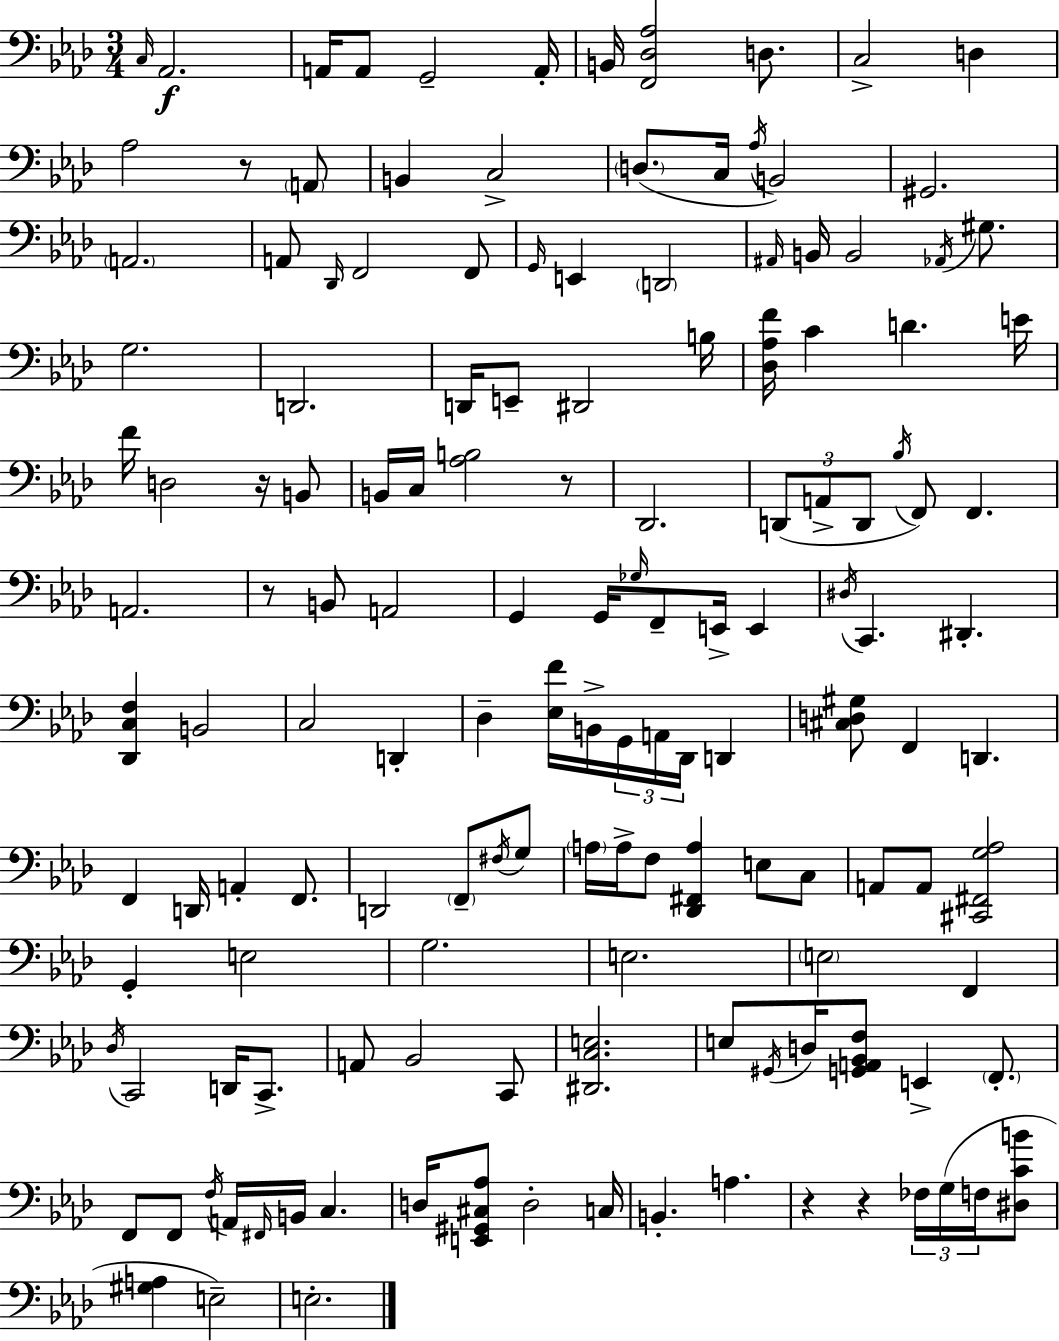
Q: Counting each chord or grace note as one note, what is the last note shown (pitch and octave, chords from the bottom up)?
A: E3